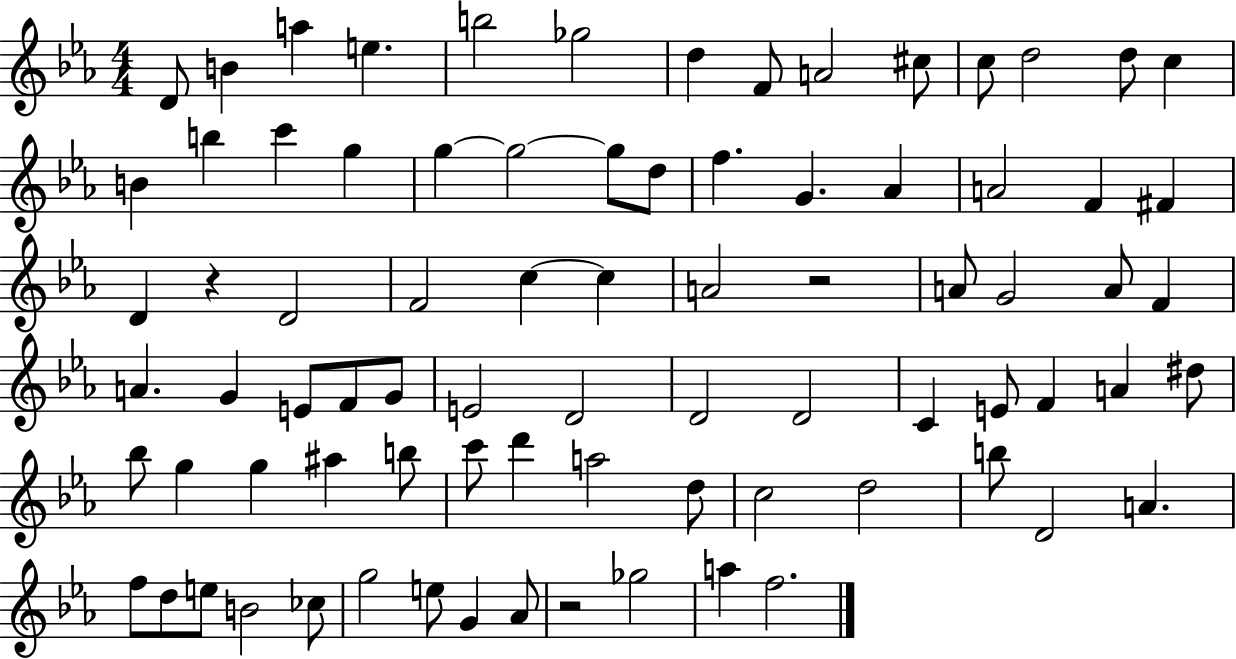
D4/e B4/q A5/q E5/q. B5/h Gb5/h D5/q F4/e A4/h C#5/e C5/e D5/h D5/e C5/q B4/q B5/q C6/q G5/q G5/q G5/h G5/e D5/e F5/q. G4/q. Ab4/q A4/h F4/q F#4/q D4/q R/q D4/h F4/h C5/q C5/q A4/h R/h A4/e G4/h A4/e F4/q A4/q. G4/q E4/e F4/e G4/e E4/h D4/h D4/h D4/h C4/q E4/e F4/q A4/q D#5/e Bb5/e G5/q G5/q A#5/q B5/e C6/e D6/q A5/h D5/e C5/h D5/h B5/e D4/h A4/q. F5/e D5/e E5/e B4/h Cb5/e G5/h E5/e G4/q Ab4/e R/h Gb5/h A5/q F5/h.